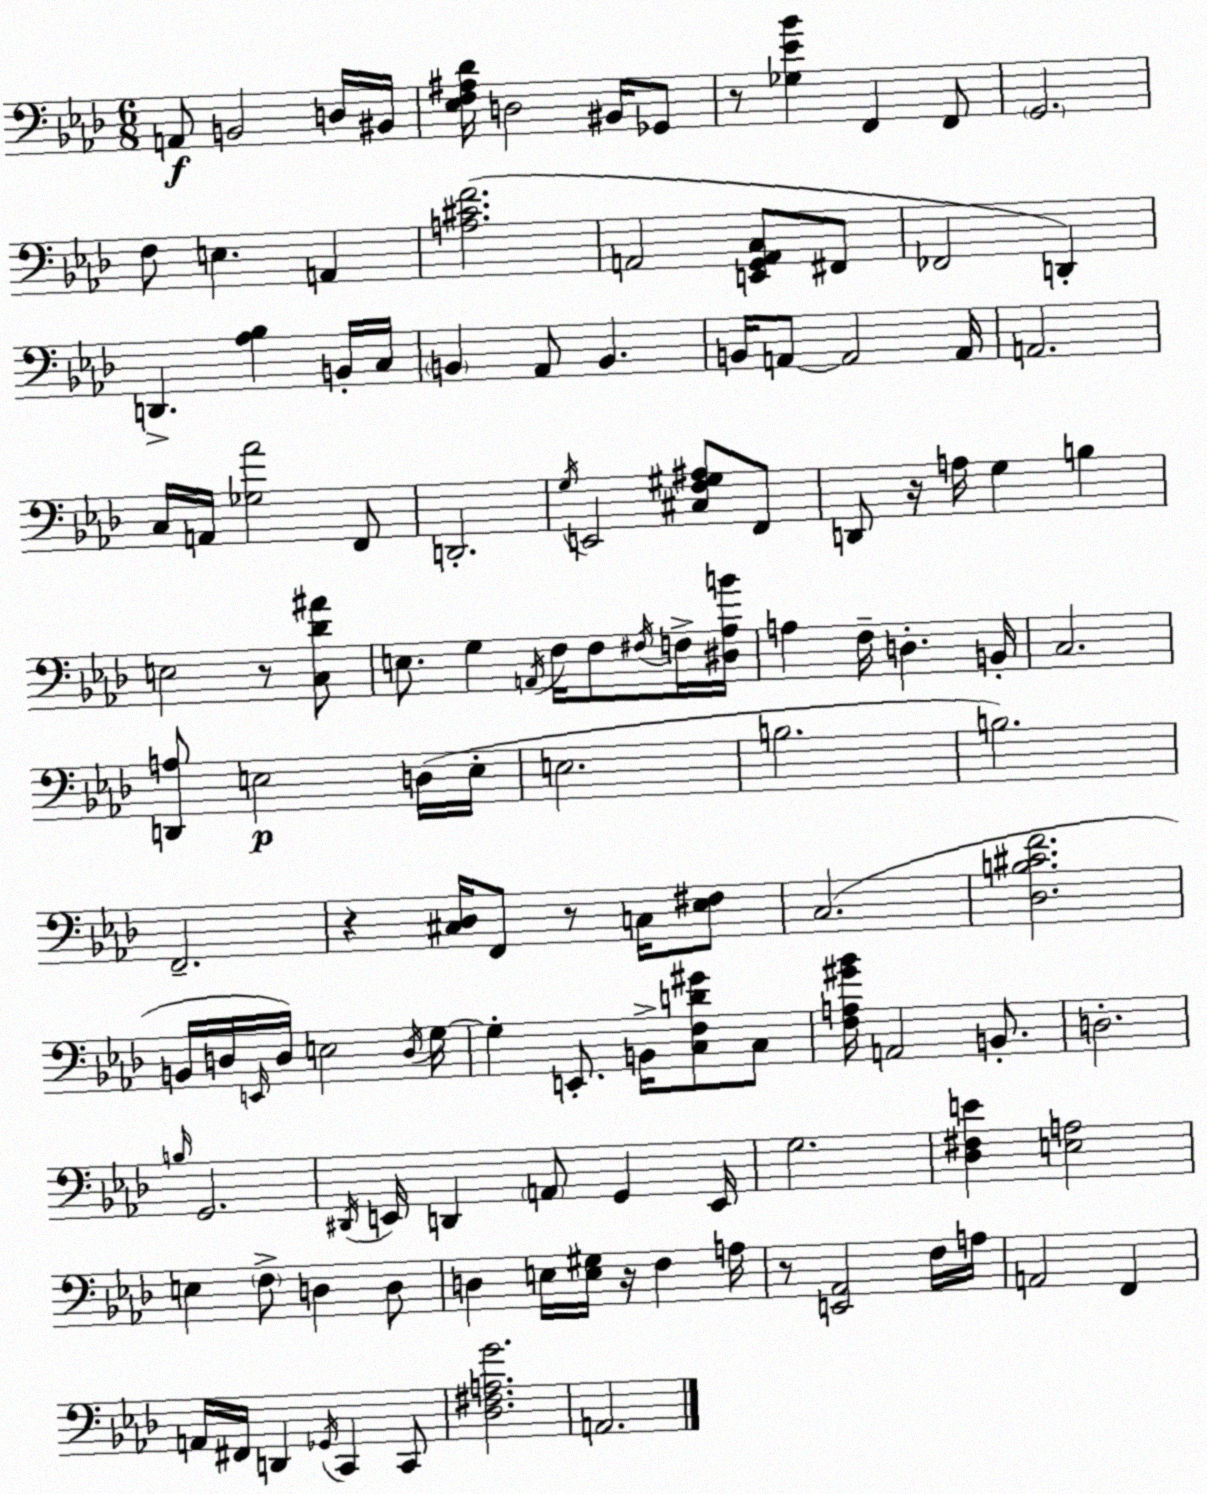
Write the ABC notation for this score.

X:1
T:
M:6/8
L:1/8
K:Fm clef=bass
!f!=A,, =B,,4 =D,/2 ^B,,/2 | [E,F,^A,D]/2 =D,4 ^B,,/2 _G,, | z [_G,EB]2 F,,2 F,, | G,,6 |
F, =E,3 =A,,2 | ([=A,^CF]6 | =A,,4 [=E,,G,,=A,,C,] ^F,, | _F,,4 .=D,,2) |
!accent!=D,,3 [A,B,]2 .=B,,/2 C,/2 | =B,,2 A,, =B,,3 | =B,,/2 =A,,- =A,,4 =A,,/2 | =A,,6 |
C,/2 =A,,/2 [_G,_A]4 F,, | .=D,,6 | {/G,/2} =E,,4 [^C,F,^G,^A,] F,, | =D,, z/2 =A,/2 G,2 =B,2 |
=E,4 z [C,D^A] | =E,3/2 G,2 {/=A,,/2} F,/2 F, {/^F,/2} !accent!=F,/2 [^D,_A,=B]/2 | =A,2 !tenuto!F,/2 .=D,3 .=B,,/2 | C,6 |
[=D,,=A,] !p!=E,4 (=D,/2 .=E,/2 | =E,6 | =B,6 | =B,6) |
!tenuto!F,,6 | z2 [^C,D,]/2 F,, z =C,/2 [E,^F,] | (C,6 | [D,=B,^CF]6 |
=B,,/2 =D,/2 {=E,,/2} =D,/2) =E,4 {/=D,/2} G,/2- | .G,2 .=E,,3/2 !accent!=B,,/2 [C,F,=D^G] C, | [F,=A,^GB]/2 =A,,4 .=B,,3/2 | .=D,6 |
{=B,/2} G,,6 | {/^D,,/2} =E,,/2 =D,,2 =A,, G,,2 =E,,/2 | G,6 | [D,^F,=E]2 [=E,=A,]4 |
=E,2 !accent!F, =D,2 =D, | =D,2 =E,/2 [=E,^G,]/2 z/2 F,2 =A,/2 | z [=E,,A,,]4 F,/2 =A,/2 | =A,,4 F,,2 |
=A,,/2 ^F,,/2 =D,,2 {/_G,,/2} C,,2 C,, | [D,^F,=A,G]6 | =A,,6 |]